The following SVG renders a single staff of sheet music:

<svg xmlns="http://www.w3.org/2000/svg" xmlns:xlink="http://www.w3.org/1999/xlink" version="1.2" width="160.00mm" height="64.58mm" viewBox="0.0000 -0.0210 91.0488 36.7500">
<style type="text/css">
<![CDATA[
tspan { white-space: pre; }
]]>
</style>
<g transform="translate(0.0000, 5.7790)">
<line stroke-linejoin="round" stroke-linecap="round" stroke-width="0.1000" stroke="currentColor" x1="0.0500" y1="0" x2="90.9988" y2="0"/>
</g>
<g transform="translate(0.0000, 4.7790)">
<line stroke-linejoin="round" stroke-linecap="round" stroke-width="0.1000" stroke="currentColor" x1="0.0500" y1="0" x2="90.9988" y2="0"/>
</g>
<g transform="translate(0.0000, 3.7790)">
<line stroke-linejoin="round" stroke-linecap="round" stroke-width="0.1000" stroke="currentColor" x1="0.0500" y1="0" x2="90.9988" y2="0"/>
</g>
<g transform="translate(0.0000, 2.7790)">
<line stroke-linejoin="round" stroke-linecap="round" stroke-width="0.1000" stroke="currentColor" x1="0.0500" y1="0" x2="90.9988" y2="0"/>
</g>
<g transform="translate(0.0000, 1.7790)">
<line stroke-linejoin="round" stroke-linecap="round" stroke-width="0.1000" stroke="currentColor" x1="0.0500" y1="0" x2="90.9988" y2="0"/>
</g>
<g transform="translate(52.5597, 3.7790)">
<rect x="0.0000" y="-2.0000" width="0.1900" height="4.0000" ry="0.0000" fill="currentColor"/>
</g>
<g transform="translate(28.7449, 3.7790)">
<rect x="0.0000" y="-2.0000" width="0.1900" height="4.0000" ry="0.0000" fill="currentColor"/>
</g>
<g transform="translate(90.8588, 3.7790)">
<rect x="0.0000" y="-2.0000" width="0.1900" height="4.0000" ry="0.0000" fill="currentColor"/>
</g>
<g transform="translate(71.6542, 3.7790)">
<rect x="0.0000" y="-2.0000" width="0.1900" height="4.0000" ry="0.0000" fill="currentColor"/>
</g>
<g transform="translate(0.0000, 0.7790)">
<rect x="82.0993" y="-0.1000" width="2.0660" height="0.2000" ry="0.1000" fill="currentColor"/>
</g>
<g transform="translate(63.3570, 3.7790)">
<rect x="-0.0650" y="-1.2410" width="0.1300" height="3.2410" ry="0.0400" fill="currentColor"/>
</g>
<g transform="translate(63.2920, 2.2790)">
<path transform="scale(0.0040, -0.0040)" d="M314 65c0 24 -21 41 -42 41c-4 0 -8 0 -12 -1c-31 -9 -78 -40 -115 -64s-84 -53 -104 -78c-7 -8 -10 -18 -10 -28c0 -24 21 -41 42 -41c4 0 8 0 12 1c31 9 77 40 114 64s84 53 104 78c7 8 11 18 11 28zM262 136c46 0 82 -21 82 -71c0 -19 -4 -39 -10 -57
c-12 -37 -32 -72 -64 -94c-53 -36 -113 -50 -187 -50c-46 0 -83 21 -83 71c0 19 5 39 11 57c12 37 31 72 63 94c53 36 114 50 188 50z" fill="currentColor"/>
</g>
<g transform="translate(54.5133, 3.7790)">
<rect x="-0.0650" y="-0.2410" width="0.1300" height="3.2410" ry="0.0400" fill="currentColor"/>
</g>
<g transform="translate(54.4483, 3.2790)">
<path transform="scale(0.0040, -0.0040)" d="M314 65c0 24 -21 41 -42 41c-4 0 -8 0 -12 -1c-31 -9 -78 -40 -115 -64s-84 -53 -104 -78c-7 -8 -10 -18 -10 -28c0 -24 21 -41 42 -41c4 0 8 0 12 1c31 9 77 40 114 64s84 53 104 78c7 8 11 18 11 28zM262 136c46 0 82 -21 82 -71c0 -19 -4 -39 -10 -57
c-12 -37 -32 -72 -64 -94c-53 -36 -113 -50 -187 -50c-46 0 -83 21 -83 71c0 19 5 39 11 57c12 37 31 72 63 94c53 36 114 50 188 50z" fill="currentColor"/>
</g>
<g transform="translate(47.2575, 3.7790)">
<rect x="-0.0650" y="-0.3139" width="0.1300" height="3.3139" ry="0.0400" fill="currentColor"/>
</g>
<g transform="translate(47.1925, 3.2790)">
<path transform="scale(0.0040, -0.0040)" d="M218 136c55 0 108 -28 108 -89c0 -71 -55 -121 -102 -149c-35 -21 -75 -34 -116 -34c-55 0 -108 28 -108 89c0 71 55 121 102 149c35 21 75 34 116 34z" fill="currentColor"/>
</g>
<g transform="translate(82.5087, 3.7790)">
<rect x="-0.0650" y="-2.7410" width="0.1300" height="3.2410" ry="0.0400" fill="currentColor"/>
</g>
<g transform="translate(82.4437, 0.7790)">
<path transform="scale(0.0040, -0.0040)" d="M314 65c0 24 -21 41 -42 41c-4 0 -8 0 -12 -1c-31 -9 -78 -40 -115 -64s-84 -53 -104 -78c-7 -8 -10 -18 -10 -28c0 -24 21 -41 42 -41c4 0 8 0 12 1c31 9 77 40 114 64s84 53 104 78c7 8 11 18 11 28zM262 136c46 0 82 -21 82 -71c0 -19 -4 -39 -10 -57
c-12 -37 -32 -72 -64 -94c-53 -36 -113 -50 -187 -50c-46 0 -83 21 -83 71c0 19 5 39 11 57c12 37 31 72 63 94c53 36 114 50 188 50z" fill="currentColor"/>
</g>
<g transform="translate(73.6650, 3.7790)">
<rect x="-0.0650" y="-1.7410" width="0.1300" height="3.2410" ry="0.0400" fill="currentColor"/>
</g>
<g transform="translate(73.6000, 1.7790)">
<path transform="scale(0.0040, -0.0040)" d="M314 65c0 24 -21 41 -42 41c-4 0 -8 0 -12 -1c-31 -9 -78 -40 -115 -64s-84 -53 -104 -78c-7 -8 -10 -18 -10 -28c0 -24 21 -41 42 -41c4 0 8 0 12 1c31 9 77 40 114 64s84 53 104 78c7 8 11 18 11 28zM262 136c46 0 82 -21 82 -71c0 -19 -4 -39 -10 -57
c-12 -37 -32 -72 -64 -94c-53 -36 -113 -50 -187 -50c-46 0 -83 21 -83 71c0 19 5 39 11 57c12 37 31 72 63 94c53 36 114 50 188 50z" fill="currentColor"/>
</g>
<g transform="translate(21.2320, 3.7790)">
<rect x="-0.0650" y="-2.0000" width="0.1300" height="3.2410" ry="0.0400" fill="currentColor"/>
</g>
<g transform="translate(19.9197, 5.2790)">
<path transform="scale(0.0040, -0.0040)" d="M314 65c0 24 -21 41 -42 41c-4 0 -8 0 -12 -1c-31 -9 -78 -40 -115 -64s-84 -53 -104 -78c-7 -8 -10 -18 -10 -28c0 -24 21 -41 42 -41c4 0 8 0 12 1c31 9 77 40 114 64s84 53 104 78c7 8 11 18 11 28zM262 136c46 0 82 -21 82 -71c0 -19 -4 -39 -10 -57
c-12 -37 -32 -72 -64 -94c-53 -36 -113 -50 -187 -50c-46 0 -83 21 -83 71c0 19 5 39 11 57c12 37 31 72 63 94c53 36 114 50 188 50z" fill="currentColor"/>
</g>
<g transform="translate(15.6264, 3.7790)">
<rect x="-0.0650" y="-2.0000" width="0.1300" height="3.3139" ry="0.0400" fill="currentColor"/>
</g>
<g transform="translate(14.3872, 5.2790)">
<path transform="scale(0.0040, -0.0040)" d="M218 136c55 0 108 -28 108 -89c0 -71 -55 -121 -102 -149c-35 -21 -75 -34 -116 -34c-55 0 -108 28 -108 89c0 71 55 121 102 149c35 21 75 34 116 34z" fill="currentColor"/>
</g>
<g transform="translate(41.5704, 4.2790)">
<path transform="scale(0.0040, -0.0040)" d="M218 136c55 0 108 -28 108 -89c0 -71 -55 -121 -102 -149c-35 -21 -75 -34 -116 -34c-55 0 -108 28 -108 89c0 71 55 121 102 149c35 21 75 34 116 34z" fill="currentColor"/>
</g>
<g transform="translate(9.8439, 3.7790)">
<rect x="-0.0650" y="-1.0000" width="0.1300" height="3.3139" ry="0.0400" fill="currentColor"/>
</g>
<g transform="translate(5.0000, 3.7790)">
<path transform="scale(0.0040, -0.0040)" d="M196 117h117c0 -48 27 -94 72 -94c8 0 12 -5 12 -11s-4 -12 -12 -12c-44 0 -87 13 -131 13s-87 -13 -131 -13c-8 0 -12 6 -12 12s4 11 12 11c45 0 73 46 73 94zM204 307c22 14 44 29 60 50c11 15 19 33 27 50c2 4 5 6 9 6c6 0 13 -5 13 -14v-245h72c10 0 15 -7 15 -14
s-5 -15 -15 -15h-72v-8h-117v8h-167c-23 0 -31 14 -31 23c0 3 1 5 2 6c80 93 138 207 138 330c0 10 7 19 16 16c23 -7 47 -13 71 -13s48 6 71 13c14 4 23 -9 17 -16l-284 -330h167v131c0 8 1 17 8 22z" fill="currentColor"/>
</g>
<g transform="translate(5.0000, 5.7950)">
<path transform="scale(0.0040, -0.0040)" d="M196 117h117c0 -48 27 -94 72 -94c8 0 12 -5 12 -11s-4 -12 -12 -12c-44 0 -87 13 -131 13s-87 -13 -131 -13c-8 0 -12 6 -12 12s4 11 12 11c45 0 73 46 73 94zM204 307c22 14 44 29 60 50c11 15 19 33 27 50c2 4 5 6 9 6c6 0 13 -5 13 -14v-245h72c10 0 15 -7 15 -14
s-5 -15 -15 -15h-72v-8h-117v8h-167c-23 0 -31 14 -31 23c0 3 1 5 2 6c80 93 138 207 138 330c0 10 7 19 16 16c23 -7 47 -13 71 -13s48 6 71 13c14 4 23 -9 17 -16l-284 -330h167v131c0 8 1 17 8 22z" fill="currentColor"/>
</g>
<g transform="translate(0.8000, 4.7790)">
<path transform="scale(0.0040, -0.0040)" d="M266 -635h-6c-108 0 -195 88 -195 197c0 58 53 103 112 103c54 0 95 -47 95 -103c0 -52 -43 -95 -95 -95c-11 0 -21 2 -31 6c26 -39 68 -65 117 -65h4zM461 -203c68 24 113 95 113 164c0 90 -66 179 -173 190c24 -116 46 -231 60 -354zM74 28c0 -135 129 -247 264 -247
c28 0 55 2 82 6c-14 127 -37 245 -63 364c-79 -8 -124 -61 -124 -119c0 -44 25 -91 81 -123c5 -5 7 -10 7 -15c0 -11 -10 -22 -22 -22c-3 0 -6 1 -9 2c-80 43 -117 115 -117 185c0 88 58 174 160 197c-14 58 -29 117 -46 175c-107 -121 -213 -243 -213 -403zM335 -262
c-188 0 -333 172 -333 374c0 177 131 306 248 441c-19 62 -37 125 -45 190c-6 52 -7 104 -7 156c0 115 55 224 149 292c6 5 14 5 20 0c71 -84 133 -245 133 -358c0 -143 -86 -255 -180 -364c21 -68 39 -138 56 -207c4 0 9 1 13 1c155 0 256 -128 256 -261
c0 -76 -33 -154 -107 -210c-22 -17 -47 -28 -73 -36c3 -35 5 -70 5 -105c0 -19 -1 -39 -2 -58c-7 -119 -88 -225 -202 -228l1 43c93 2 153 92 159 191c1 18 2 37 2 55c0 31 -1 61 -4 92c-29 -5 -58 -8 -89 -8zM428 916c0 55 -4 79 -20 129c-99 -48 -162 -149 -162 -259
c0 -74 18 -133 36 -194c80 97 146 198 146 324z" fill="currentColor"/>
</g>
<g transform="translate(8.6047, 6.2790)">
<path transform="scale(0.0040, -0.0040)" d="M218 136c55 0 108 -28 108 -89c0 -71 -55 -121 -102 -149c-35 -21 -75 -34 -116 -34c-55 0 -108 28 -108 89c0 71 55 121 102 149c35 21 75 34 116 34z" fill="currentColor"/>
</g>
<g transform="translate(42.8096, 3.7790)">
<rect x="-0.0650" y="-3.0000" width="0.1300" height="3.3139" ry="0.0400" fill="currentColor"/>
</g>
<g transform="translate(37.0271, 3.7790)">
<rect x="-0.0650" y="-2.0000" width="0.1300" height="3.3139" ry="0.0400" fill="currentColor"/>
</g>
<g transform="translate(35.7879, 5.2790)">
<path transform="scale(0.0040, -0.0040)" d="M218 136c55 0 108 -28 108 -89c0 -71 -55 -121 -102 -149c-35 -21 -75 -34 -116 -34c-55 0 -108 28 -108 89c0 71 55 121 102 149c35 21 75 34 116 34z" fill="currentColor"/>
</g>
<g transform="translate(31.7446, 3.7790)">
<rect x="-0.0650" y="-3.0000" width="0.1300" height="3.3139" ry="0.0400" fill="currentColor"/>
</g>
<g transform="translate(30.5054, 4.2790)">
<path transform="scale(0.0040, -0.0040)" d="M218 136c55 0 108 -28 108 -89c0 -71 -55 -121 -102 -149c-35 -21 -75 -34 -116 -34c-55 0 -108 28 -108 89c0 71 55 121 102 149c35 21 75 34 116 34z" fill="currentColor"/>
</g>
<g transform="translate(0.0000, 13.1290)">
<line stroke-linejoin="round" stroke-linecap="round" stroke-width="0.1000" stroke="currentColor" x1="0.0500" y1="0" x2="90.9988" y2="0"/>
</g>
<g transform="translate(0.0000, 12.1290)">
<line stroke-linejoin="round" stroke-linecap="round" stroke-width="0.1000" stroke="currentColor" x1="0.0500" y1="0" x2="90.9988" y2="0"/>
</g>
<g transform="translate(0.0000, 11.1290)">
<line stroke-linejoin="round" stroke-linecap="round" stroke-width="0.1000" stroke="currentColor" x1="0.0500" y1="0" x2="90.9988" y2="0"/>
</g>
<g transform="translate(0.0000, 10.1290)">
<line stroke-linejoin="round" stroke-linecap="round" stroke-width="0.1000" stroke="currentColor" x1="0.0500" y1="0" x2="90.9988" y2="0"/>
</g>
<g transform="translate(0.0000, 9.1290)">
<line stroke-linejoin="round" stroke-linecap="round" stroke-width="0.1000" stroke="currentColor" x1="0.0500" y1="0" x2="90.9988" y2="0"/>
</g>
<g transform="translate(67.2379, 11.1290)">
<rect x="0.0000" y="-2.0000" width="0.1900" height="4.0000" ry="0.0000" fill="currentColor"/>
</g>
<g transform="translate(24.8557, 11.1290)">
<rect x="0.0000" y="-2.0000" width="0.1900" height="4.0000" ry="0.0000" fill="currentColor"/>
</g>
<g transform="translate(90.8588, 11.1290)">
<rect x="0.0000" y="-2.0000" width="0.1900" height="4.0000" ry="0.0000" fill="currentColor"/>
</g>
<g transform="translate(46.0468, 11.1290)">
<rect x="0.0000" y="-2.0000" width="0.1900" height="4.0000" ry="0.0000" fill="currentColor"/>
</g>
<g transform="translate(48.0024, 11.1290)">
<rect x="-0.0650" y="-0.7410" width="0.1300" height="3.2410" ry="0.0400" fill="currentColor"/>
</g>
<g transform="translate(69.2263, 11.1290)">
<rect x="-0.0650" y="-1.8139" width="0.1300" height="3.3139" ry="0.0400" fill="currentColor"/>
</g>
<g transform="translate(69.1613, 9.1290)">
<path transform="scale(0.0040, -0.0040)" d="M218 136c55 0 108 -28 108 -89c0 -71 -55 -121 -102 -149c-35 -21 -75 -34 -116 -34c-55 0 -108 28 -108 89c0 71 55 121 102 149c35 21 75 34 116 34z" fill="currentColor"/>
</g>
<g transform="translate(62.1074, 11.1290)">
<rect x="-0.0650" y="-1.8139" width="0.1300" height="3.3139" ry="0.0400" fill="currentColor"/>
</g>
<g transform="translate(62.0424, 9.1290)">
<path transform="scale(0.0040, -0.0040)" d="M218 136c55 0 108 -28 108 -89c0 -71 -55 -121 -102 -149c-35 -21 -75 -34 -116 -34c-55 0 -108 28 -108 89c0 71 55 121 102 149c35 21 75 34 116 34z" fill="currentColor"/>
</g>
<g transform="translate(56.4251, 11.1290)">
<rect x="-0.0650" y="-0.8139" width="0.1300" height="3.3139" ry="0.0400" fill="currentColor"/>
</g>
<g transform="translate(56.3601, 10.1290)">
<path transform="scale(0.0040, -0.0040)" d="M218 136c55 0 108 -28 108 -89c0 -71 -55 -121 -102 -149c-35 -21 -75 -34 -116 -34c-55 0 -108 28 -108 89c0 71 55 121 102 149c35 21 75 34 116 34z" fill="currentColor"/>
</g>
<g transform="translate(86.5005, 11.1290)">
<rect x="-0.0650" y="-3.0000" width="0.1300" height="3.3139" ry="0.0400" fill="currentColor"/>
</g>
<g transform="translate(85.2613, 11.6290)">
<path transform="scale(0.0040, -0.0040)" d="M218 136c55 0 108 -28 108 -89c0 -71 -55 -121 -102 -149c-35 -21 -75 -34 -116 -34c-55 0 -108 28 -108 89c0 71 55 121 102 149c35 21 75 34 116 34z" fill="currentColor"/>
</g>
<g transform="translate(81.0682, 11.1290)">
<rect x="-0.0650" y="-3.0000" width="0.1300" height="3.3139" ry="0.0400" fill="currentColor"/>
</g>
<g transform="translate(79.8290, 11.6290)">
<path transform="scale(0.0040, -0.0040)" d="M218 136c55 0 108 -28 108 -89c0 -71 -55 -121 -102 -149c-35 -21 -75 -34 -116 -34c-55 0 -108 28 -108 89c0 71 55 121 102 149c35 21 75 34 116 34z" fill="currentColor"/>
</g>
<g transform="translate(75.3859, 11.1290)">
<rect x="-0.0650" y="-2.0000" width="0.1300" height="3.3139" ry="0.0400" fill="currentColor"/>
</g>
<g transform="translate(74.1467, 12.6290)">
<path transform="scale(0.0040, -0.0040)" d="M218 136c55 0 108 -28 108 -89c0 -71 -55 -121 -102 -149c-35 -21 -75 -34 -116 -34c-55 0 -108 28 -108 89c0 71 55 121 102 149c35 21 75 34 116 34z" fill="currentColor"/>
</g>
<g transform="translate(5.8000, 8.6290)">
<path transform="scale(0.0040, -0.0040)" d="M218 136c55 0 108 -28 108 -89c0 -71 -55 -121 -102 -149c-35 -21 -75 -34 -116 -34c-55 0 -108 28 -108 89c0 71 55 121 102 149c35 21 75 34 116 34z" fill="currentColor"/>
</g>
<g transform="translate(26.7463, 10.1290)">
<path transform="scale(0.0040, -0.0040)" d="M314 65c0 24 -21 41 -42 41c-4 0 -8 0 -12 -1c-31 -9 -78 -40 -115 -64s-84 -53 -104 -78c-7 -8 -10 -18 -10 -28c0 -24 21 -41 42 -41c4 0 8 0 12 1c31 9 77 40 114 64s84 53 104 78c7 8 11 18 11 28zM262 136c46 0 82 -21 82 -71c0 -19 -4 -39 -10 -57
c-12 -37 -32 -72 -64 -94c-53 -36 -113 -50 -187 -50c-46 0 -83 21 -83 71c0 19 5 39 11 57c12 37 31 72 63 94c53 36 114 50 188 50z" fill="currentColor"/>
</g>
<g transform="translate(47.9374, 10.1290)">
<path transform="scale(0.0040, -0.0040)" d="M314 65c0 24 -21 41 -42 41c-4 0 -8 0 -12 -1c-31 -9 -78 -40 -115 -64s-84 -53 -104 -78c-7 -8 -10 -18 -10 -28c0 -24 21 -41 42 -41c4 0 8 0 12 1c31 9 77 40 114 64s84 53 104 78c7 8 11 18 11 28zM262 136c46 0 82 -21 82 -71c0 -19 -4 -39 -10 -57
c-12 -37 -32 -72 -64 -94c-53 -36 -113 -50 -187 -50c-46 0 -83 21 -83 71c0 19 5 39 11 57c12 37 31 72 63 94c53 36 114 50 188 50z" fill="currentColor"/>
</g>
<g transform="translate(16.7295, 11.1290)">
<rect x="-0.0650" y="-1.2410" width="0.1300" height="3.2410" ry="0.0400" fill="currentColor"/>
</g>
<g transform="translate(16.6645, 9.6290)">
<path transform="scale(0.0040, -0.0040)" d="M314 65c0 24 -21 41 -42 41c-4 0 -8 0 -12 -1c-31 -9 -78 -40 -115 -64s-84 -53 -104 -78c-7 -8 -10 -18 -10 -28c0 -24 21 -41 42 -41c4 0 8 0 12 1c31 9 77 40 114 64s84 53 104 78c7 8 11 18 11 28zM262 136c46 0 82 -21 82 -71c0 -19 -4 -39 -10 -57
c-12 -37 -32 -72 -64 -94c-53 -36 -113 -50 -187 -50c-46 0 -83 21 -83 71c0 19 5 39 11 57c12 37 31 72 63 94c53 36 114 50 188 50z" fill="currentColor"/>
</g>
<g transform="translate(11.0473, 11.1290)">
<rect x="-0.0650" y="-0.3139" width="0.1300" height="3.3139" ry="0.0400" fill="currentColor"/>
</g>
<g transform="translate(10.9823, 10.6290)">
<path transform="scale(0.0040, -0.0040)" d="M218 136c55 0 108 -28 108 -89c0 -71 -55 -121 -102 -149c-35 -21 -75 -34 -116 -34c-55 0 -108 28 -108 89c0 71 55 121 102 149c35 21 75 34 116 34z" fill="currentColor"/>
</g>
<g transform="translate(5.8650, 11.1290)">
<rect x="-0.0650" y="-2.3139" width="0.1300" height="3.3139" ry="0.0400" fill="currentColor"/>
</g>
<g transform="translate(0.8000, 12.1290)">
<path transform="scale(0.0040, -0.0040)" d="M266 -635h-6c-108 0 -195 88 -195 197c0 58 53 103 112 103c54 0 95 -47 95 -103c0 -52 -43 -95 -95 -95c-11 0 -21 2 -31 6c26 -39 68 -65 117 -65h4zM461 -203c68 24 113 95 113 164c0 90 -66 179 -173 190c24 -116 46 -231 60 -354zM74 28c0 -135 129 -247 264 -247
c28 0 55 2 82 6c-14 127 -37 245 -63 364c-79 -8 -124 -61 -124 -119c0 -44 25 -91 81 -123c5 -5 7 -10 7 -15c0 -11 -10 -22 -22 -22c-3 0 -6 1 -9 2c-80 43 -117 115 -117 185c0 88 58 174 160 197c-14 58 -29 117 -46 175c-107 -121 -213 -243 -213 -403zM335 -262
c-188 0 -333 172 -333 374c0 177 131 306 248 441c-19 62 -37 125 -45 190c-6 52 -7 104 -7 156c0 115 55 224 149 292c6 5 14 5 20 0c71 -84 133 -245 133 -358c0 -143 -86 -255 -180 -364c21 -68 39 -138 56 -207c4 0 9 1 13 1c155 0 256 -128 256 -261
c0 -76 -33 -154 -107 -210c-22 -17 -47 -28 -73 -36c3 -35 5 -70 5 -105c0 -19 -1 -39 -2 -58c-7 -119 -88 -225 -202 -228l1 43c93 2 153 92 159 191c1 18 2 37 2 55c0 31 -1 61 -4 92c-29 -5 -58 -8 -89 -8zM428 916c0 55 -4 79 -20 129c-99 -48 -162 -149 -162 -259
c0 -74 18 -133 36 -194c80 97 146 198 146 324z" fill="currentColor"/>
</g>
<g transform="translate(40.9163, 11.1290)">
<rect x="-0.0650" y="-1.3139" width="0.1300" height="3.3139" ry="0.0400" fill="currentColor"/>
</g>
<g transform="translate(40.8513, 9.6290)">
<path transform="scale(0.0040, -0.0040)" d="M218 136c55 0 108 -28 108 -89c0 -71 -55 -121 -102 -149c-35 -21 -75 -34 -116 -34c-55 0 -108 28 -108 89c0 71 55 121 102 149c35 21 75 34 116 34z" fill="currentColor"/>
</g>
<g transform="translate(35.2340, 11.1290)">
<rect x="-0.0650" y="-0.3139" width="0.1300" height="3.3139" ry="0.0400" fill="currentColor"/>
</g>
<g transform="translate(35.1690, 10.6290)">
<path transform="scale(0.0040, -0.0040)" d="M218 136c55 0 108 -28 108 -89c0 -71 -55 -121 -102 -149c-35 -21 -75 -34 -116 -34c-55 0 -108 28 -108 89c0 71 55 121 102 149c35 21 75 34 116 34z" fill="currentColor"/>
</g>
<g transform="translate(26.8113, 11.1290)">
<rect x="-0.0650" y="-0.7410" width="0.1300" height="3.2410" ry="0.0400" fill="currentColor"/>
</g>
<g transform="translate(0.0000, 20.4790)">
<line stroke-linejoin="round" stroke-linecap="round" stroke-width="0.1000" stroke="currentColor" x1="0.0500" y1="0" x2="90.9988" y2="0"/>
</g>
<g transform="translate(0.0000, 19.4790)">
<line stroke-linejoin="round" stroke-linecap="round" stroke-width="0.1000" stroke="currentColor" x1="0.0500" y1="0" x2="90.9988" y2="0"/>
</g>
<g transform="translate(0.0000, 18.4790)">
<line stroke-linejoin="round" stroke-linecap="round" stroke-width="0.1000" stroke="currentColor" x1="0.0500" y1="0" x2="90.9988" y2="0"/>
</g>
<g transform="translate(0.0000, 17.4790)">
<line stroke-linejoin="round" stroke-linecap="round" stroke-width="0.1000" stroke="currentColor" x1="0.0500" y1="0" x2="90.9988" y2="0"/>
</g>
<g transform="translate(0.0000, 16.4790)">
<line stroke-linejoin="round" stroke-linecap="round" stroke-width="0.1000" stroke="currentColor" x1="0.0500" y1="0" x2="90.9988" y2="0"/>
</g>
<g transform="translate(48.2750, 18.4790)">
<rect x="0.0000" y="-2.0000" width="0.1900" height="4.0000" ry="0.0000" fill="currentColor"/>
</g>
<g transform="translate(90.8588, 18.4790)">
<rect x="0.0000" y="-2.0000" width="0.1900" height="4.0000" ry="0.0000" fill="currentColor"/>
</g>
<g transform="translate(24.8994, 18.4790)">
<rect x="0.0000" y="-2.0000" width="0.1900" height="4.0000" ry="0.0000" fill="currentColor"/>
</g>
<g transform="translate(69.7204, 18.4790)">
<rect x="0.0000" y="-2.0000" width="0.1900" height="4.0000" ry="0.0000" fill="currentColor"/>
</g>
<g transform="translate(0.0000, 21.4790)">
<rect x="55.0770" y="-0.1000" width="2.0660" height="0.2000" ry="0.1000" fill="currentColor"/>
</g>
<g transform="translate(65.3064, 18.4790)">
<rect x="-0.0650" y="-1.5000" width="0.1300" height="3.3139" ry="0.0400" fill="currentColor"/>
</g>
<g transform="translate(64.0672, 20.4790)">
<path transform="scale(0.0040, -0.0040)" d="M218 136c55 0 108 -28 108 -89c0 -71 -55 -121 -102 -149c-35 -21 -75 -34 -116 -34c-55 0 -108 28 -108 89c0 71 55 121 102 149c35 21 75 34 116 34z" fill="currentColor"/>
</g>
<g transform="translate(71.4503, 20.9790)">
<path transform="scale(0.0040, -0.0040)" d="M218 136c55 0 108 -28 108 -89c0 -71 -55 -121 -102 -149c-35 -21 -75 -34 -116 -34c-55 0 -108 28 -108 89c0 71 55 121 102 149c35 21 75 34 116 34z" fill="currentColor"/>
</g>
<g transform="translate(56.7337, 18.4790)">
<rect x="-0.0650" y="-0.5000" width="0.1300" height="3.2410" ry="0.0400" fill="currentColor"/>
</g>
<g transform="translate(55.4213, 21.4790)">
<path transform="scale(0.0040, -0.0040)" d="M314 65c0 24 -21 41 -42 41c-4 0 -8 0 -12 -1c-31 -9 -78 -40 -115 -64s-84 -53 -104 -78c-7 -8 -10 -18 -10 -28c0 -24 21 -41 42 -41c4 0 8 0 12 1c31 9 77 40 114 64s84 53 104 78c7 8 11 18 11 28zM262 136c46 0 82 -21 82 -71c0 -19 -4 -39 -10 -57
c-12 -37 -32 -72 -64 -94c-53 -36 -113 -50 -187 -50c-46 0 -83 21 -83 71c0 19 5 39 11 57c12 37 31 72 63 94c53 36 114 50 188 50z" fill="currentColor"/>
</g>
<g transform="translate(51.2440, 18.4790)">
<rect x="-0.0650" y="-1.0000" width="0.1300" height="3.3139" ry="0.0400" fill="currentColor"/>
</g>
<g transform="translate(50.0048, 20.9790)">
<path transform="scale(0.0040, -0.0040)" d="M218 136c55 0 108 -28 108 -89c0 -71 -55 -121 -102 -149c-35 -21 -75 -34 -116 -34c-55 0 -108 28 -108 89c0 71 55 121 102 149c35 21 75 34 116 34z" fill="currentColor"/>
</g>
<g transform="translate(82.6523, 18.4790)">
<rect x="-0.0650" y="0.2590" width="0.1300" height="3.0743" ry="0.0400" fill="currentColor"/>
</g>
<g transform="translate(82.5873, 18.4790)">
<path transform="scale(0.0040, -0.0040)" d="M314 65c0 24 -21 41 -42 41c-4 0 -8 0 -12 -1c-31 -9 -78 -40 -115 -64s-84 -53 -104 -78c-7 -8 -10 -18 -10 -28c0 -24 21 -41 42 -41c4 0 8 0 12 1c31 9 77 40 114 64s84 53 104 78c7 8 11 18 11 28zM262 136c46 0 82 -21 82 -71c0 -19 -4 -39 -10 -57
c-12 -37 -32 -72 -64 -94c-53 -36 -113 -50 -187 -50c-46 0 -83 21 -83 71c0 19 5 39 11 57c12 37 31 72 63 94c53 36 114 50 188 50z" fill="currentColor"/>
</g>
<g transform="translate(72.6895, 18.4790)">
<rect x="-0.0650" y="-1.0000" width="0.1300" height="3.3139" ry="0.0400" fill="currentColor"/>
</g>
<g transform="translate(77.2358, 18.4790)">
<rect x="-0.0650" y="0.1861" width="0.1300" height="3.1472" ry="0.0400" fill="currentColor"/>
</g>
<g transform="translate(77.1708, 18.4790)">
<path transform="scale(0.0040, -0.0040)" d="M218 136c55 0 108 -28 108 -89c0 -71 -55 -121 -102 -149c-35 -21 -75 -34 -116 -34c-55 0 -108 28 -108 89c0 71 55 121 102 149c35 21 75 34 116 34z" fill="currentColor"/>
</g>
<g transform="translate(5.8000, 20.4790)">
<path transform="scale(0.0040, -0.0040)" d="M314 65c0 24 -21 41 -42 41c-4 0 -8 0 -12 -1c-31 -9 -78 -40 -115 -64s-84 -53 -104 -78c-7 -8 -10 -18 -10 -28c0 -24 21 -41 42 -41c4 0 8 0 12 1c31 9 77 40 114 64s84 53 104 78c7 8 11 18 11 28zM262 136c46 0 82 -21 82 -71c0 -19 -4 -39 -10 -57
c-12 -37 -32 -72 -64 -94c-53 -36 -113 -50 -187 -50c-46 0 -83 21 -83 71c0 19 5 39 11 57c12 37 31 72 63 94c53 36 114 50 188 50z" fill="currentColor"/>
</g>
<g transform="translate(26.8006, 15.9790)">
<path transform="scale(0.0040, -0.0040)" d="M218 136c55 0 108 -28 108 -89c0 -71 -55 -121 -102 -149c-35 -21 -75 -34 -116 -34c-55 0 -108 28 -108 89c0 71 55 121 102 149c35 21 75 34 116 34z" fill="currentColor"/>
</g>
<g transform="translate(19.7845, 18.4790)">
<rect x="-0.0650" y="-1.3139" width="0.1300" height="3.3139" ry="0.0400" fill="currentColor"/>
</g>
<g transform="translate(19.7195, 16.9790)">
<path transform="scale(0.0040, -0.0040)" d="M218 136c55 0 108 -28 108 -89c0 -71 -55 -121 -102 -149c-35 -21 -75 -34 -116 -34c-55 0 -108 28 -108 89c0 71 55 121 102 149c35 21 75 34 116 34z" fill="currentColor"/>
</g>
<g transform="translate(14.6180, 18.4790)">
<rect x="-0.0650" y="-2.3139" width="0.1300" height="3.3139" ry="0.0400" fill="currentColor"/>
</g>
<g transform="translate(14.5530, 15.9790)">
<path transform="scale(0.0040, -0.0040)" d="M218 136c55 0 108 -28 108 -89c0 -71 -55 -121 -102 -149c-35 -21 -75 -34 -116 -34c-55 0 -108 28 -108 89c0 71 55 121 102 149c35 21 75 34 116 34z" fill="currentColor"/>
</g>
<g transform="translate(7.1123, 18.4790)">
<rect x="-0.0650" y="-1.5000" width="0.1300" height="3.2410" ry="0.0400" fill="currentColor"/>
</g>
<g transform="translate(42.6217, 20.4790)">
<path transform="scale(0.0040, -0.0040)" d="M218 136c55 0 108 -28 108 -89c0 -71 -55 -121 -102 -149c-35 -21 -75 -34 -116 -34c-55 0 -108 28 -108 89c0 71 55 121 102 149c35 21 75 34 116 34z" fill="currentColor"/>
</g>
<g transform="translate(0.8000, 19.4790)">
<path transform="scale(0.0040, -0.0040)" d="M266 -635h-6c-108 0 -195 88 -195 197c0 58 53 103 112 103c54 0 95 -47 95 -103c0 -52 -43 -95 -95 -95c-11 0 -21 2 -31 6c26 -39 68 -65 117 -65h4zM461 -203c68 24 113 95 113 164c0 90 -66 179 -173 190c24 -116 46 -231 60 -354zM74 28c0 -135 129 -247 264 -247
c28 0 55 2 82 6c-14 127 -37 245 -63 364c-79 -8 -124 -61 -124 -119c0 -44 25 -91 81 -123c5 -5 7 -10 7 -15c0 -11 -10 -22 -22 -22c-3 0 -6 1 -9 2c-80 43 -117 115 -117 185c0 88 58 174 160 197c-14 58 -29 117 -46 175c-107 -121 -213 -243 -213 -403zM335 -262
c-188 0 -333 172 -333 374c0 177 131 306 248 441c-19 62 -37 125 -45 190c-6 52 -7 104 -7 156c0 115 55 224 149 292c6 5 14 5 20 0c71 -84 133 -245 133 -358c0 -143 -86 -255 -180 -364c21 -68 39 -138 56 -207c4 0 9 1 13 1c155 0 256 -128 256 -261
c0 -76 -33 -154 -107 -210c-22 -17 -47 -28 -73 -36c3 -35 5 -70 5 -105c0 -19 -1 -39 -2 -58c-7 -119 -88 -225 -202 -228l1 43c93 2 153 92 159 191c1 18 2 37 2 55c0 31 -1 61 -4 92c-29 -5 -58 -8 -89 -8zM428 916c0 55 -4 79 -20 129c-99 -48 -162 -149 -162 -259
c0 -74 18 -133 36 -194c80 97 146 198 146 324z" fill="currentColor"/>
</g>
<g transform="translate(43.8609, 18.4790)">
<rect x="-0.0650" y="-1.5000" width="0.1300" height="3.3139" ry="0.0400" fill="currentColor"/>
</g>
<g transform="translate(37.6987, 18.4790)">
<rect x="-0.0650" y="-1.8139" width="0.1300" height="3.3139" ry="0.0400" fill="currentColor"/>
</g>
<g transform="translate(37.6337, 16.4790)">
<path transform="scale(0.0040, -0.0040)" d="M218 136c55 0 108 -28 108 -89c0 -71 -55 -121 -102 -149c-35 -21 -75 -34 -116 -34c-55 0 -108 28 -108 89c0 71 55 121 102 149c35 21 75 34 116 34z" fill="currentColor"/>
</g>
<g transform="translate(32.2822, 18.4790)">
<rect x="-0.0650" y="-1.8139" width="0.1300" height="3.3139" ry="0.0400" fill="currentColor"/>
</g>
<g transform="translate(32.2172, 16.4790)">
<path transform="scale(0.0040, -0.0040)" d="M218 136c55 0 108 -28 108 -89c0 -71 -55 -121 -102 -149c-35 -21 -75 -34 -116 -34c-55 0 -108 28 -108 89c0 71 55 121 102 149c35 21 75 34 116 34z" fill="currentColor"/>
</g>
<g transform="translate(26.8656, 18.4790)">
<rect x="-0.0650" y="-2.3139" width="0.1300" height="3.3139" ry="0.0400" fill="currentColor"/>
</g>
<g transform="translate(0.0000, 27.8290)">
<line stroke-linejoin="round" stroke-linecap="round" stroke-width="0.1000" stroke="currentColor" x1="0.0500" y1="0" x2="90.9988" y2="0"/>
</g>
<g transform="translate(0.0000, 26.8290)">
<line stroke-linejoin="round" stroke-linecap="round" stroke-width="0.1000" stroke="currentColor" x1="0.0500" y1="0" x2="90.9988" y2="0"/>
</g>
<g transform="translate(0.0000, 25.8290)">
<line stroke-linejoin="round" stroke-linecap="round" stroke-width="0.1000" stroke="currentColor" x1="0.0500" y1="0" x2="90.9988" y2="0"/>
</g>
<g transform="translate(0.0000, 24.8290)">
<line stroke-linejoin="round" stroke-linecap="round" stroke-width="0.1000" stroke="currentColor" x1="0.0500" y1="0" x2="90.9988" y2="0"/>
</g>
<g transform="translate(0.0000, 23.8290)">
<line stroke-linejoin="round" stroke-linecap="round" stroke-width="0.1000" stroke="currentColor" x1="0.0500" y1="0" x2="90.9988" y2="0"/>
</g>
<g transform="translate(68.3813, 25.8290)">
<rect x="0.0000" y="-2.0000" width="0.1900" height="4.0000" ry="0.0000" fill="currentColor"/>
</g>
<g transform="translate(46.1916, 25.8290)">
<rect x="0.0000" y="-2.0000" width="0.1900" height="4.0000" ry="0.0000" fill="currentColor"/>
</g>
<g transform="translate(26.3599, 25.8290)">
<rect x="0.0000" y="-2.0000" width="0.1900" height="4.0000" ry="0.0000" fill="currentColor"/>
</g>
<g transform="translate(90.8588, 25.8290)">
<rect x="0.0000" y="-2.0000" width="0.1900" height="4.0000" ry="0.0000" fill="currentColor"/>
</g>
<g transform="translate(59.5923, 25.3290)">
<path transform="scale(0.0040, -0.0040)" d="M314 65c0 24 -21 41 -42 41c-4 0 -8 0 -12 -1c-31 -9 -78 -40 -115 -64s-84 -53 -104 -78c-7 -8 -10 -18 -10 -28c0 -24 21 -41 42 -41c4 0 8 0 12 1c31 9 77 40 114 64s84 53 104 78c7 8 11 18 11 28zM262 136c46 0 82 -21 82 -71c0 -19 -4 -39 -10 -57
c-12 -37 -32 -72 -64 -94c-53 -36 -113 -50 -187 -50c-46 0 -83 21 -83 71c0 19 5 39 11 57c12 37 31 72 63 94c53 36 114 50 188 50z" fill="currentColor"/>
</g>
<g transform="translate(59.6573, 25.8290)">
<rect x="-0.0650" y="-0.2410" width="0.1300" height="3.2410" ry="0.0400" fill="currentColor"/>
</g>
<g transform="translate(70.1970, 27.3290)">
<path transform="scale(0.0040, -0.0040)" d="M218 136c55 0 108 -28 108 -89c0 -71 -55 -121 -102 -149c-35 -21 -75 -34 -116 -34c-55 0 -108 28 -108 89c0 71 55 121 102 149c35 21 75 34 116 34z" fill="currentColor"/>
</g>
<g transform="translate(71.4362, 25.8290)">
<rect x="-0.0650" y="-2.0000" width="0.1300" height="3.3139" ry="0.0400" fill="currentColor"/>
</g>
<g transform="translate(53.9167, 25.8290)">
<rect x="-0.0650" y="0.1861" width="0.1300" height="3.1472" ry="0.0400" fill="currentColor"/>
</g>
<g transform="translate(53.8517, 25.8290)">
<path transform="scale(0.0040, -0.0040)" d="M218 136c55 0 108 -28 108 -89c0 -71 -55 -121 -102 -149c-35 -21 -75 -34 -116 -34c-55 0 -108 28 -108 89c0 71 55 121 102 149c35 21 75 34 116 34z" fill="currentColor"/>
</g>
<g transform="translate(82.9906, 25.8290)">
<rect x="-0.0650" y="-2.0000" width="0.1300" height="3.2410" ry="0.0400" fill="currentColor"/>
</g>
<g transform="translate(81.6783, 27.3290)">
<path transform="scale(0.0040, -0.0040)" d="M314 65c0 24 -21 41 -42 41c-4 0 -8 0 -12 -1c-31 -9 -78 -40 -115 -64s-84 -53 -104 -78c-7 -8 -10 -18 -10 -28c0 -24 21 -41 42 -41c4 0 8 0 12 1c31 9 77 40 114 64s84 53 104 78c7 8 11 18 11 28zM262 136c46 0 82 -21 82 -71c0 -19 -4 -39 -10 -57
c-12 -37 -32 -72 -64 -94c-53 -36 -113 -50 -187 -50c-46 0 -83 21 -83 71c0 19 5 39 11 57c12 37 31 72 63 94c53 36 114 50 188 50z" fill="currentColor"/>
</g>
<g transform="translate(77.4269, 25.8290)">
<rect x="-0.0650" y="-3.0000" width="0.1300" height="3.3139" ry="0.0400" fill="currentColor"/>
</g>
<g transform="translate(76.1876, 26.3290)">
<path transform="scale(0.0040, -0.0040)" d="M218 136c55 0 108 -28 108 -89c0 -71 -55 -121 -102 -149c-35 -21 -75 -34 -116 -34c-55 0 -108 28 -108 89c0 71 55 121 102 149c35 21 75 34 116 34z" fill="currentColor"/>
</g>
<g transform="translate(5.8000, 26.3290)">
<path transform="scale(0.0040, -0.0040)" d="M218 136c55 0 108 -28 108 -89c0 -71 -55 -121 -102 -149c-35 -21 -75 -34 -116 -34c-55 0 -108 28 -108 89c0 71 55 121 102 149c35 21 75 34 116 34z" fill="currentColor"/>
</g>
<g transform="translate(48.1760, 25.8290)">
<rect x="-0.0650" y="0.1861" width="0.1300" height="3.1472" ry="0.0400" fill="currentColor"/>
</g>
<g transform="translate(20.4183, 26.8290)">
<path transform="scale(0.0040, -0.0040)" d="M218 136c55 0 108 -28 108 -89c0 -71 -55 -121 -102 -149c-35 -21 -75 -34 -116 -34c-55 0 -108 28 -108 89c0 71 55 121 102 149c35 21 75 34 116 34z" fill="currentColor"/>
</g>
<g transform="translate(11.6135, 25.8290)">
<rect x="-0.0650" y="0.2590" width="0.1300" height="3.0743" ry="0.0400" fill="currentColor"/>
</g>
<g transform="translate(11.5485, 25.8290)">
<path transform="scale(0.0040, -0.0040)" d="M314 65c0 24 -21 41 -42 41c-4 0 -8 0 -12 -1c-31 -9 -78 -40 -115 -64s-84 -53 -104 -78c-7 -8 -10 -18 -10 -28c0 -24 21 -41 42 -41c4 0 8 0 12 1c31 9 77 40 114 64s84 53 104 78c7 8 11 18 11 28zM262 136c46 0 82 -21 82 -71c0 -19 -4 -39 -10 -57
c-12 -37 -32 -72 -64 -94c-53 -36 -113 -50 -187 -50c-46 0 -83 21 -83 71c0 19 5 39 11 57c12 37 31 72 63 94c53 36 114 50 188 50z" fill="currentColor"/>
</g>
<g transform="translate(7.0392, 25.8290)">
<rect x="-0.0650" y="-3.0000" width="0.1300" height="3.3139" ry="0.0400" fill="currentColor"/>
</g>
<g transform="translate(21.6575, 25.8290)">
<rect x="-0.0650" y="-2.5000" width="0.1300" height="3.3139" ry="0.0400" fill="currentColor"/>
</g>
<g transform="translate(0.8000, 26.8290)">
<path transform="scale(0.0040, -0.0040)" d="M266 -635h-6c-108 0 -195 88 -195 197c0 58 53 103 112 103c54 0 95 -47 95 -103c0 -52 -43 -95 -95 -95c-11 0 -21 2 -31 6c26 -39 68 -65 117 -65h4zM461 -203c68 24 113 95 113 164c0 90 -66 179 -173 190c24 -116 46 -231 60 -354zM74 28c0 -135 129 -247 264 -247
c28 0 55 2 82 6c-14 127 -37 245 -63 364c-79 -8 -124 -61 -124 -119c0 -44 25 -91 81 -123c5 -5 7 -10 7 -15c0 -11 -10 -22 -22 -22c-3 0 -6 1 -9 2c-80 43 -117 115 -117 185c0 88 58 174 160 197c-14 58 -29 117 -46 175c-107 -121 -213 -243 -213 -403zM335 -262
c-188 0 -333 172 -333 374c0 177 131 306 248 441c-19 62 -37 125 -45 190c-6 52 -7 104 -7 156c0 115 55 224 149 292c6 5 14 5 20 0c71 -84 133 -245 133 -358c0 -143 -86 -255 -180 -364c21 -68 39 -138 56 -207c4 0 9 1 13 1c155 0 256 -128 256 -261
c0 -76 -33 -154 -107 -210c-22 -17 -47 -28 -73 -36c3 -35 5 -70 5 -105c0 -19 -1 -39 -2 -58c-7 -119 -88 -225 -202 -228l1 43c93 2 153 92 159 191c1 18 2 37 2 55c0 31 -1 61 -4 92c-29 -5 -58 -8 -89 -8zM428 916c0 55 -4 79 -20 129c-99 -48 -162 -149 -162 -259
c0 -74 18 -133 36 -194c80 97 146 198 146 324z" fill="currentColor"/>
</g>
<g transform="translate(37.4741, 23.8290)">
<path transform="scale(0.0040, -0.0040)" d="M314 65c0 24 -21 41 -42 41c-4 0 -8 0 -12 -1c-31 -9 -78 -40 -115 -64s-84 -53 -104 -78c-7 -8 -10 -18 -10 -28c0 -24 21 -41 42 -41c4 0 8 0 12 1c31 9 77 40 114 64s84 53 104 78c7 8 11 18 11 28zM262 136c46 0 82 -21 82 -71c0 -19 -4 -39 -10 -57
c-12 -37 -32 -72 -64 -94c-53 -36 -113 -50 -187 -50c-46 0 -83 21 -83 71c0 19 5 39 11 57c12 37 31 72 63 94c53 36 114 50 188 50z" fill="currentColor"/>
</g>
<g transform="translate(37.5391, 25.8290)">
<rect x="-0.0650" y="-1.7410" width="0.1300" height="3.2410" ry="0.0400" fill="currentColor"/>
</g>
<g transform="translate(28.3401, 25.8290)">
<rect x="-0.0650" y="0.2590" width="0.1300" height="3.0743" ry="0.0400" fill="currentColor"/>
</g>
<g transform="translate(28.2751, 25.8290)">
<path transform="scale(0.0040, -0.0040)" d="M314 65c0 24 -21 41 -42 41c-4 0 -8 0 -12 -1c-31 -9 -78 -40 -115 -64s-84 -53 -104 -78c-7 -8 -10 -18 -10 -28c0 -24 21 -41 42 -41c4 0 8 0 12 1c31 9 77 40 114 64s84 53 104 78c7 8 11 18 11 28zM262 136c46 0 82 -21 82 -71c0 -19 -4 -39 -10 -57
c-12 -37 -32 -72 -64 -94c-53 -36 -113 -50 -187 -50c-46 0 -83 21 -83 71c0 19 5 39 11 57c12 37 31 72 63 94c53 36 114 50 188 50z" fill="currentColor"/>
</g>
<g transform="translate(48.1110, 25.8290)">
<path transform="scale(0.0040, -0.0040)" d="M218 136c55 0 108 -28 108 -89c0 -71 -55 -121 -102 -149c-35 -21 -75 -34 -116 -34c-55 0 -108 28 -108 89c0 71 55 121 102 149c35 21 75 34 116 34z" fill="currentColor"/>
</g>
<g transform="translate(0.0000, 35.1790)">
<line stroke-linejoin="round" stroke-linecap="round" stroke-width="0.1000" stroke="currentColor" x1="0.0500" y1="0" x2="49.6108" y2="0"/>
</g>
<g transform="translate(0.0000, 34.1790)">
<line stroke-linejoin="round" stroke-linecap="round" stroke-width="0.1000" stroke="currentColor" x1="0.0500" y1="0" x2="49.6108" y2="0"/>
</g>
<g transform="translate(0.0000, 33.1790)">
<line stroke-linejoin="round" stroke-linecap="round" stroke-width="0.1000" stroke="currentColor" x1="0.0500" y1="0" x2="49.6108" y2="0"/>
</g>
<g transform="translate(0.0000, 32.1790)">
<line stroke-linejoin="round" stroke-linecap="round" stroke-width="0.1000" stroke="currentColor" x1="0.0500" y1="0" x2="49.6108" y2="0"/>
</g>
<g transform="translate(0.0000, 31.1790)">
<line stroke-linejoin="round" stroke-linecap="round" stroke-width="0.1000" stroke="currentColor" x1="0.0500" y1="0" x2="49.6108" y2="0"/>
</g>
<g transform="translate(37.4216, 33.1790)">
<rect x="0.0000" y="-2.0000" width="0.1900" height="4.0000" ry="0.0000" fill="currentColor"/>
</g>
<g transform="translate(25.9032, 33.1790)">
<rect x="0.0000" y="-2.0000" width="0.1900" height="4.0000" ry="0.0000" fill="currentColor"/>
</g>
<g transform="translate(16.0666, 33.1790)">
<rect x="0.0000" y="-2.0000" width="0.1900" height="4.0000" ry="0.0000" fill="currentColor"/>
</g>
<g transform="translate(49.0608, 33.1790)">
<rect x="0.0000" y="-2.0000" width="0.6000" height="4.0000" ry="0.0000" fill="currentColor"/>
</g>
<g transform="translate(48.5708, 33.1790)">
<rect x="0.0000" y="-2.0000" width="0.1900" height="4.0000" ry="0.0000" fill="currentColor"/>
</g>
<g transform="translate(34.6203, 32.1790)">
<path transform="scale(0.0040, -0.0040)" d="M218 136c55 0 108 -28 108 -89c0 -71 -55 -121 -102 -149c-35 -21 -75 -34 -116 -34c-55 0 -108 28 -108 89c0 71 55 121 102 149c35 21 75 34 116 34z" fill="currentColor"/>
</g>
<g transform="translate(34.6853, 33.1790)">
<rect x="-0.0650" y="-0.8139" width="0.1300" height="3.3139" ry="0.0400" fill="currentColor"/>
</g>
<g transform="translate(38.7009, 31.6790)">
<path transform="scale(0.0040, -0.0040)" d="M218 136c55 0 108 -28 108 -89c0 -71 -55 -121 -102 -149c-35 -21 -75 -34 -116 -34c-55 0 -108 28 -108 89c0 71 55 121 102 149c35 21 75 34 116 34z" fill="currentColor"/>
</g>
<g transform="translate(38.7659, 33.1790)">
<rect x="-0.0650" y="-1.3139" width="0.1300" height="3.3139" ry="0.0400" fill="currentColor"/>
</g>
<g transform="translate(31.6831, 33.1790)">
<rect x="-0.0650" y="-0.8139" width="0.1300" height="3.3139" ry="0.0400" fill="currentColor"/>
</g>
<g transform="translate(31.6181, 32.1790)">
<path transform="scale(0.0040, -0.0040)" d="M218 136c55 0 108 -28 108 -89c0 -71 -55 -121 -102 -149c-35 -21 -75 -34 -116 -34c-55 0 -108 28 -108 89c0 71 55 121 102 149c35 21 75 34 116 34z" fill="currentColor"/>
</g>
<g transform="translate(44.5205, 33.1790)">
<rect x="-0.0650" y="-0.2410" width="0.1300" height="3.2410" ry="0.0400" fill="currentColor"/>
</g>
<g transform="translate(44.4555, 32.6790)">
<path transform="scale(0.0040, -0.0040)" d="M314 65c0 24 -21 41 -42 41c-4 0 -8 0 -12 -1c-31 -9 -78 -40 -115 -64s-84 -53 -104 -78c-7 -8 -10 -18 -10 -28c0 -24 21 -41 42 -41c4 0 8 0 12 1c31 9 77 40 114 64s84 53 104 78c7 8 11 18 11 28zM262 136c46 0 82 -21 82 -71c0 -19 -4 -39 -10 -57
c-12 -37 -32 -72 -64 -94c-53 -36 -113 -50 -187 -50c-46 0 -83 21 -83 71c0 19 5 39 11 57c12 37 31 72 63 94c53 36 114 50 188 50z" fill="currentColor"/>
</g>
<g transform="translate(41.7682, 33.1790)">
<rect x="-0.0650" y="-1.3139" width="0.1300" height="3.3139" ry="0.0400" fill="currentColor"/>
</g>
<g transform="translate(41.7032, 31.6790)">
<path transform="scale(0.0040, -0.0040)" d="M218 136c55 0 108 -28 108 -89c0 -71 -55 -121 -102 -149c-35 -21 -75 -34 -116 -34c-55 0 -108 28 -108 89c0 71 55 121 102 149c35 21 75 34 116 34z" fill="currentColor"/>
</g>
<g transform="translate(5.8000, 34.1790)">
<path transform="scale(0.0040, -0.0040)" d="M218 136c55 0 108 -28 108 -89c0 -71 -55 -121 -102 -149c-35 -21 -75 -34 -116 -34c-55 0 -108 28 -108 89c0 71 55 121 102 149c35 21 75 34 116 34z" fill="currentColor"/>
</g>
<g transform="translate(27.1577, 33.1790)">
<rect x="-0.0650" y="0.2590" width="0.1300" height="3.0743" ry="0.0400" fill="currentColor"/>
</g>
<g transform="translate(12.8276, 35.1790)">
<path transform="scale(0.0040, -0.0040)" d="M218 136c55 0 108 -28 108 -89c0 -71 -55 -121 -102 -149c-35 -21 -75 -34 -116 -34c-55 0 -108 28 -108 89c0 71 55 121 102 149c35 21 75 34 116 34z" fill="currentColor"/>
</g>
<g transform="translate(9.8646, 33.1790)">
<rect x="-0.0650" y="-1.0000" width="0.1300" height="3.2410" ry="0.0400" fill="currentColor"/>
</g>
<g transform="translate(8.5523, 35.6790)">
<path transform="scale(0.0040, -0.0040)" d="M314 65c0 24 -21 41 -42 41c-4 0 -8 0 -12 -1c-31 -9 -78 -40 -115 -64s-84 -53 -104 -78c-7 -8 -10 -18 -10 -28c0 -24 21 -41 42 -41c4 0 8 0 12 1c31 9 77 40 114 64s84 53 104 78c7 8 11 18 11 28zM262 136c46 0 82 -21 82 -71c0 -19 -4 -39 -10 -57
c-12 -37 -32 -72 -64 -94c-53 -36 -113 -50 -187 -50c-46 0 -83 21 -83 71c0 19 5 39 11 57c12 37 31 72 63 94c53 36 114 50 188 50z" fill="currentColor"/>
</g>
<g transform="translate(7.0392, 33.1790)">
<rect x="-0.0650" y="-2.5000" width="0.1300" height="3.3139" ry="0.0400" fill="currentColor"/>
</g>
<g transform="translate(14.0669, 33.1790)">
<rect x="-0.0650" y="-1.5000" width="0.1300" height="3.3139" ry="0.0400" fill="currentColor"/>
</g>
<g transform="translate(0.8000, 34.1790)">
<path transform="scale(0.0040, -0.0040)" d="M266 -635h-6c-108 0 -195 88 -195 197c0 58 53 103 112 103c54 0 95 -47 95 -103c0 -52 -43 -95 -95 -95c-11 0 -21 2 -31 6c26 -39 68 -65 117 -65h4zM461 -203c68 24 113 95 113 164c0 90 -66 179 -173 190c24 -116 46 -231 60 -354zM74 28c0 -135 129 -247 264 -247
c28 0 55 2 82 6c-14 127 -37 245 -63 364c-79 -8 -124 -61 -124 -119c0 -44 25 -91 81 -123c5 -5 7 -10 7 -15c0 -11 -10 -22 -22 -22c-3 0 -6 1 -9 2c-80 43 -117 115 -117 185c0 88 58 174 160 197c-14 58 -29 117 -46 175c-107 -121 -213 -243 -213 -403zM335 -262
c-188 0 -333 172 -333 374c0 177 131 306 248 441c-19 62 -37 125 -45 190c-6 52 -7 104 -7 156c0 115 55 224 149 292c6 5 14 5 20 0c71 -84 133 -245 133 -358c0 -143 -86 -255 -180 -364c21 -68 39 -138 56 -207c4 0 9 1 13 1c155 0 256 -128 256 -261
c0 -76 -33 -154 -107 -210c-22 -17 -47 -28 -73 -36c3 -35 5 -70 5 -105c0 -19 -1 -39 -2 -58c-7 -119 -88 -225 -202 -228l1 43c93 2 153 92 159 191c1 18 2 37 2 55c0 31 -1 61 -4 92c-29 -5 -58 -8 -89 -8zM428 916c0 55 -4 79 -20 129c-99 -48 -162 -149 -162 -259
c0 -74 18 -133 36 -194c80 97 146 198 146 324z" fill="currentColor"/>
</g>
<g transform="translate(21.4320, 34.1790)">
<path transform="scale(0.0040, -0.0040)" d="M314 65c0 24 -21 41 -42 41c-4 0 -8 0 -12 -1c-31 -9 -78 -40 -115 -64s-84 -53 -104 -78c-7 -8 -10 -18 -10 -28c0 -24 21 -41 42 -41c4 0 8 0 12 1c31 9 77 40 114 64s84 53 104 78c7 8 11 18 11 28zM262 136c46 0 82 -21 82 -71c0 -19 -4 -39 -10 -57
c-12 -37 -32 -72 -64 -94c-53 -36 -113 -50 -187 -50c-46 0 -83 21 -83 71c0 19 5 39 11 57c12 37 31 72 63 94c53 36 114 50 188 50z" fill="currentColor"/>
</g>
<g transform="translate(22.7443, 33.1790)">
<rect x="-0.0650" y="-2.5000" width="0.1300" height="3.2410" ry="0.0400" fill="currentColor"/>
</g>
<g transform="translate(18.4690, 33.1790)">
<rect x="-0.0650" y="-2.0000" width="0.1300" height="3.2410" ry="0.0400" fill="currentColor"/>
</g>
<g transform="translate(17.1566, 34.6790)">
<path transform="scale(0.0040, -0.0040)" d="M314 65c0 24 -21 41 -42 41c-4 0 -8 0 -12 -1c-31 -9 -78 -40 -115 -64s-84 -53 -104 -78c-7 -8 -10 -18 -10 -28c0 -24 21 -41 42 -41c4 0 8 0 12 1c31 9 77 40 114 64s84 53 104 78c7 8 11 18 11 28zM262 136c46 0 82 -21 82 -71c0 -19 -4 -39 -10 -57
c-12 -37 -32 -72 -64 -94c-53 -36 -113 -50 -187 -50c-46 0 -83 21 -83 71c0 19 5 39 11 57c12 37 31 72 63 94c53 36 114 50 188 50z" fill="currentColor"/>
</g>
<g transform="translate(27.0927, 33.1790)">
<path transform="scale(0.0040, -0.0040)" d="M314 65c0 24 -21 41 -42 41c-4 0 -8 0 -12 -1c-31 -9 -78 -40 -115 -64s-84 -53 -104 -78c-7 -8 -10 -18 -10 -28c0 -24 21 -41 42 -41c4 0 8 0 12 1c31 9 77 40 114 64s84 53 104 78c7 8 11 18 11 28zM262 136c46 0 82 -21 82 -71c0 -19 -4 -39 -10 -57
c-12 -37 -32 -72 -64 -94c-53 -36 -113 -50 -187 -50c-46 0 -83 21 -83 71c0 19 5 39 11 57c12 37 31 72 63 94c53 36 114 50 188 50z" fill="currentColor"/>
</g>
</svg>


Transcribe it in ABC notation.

X:1
T:
M:4/4
L:1/8
K:C
D2 F2 F4 | A2 F2 A2 c2 | c4 e4 | f4 a4 |
g2 c2 e4 | d4 c2 e2 | d4 d2 f2 | f2 F2 A2 A2 |
E4 g2 e2 | g2 f2 f2 E2 | D2 C4 E2 | D2 B2 B4 |
A2 B4 G2 | B4 f4 | B2 B2 c4 | F2 A2 F4 |
G2 D4 E2 | F4 G4 | B4 d2 d2 | e2 e2 c4 |]